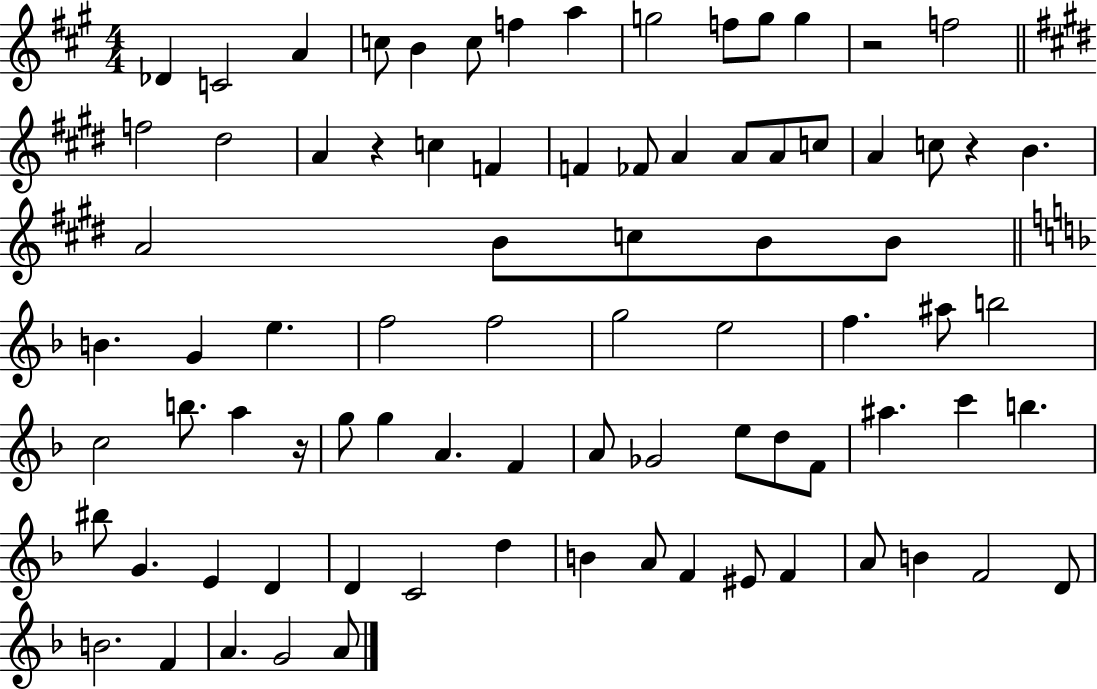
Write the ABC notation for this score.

X:1
T:
M:4/4
L:1/8
K:A
_D2 =C4 A2 | =c B2 =c =f2 a2 | =g4 =f =g =g2 | z4 =f4 ||
K:E
=f4 d4 | A2 z2 =c2 =F2 | =F2 _F A2 A A =c | A2 =c z2 B3 |
A4 B =c B B ||
K:F
=B3 G2 e3 | f4 f4 | g4 e4 | f3 ^a =b4 |
c4 =b3/2 a2 z/2 | g g2 A3 F2 | A _G4 e d F | ^a3 c'2 =b3 |
^b G3 E2 D2 | D2 C4 d2 | =B2 A F2 ^E F2 | A =B2 F4 D |
=B6 F2 | A3 G4 A |]